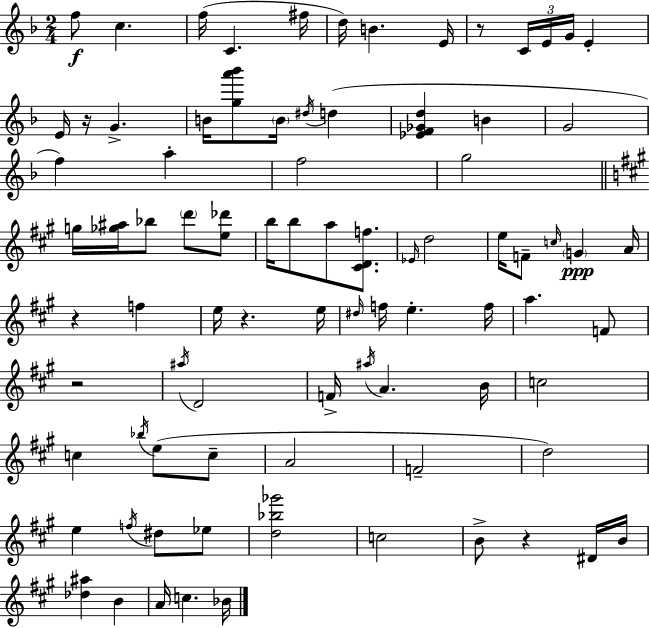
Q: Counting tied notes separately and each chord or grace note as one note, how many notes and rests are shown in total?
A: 85